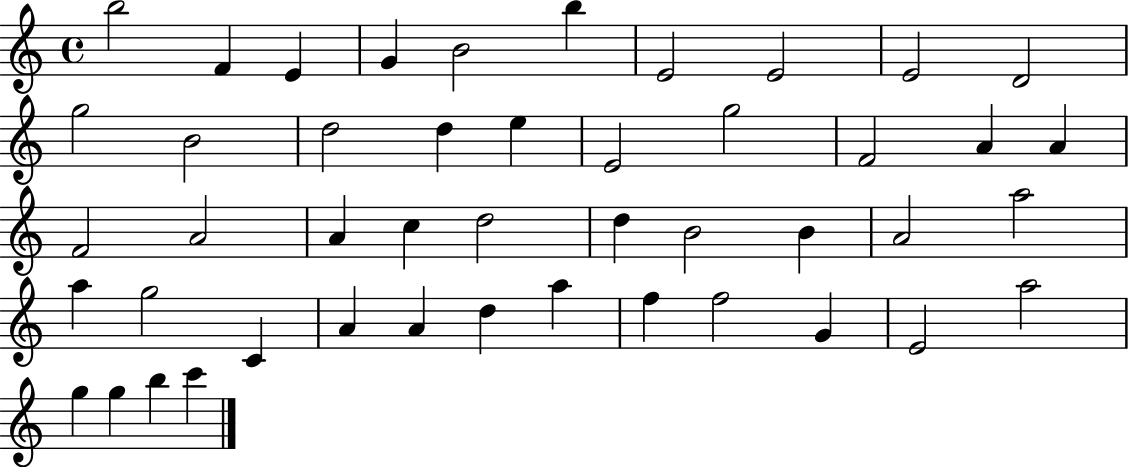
X:1
T:
M:C
L:1/8
K:C
b4 F2 E2 | G2 B4 b2 | E4 E4 | E4 D4 |
g4 B4 | d4 d2 e2 | E4 g4 | F4 A2 A2 |
F4 A4 | A2 c2 d4 | d2 B4 B2 | A4 a4 |
a2 g4 C2 | A2 A2 d2 a2 | f2 f4 G2 | E4 a4 |
g2 g2 b2 c'2 |]